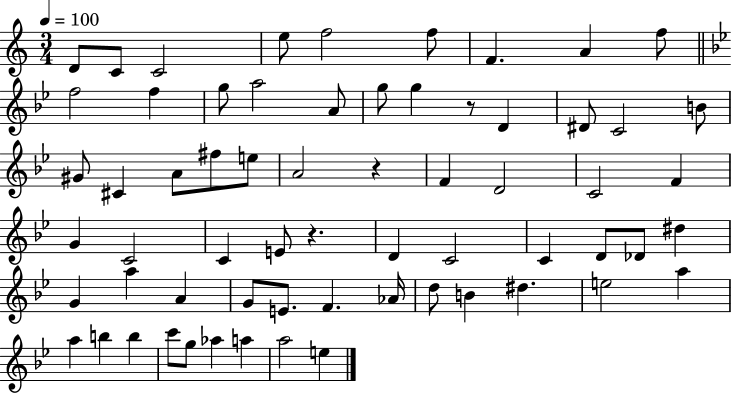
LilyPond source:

{
  \clef treble
  \numericTimeSignature
  \time 3/4
  \key c \major
  \tempo 4 = 100
  d'8 c'8 c'2 | e''8 f''2 f''8 | f'4. a'4 f''8 | \bar "||" \break \key bes \major f''2 f''4 | g''8 a''2 a'8 | g''8 g''4 r8 d'4 | dis'8 c'2 b'8 | \break gis'8 cis'4 a'8 fis''8 e''8 | a'2 r4 | f'4 d'2 | c'2 f'4 | \break g'4 c'2 | c'4 e'8 r4. | d'4 c'2 | c'4 d'8 des'8 dis''4 | \break g'4 a''4 a'4 | g'8 e'8. f'4. aes'16 | d''8 b'4 dis''4. | e''2 a''4 | \break a''4 b''4 b''4 | c'''8 g''8 aes''4 a''4 | a''2 e''4 | \bar "|."
}